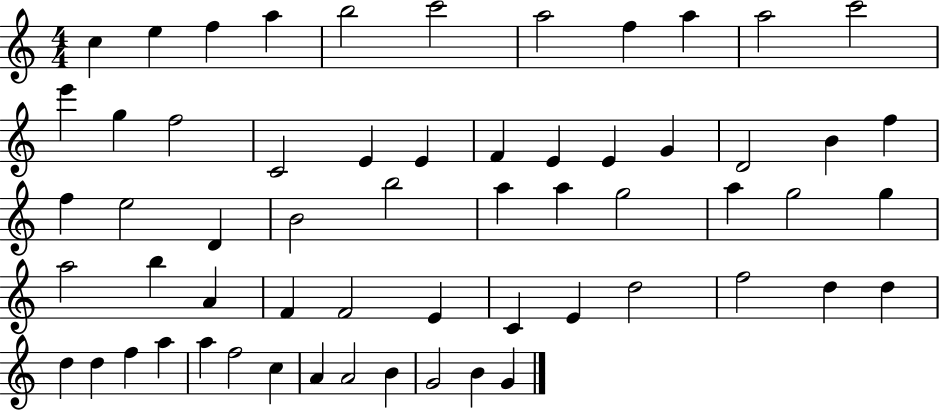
C5/q E5/q F5/q A5/q B5/h C6/h A5/h F5/q A5/q A5/h C6/h E6/q G5/q F5/h C4/h E4/q E4/q F4/q E4/q E4/q G4/q D4/h B4/q F5/q F5/q E5/h D4/q B4/h B5/h A5/q A5/q G5/h A5/q G5/h G5/q A5/h B5/q A4/q F4/q F4/h E4/q C4/q E4/q D5/h F5/h D5/q D5/q D5/q D5/q F5/q A5/q A5/q F5/h C5/q A4/q A4/h B4/q G4/h B4/q G4/q